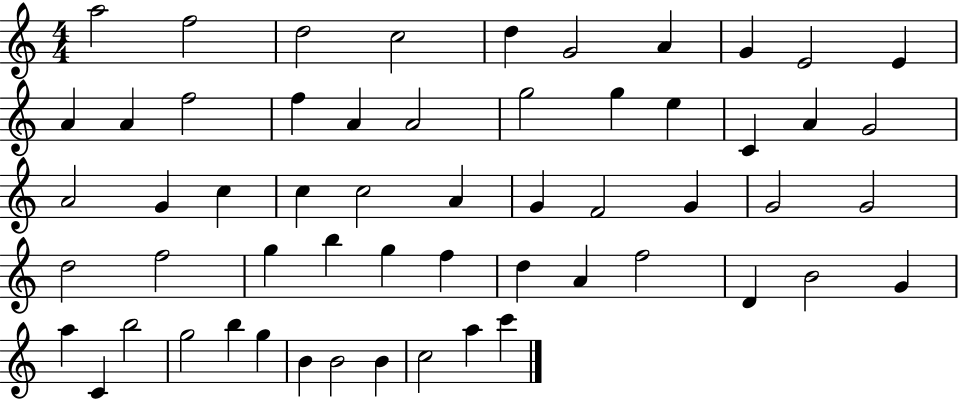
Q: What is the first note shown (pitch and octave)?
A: A5